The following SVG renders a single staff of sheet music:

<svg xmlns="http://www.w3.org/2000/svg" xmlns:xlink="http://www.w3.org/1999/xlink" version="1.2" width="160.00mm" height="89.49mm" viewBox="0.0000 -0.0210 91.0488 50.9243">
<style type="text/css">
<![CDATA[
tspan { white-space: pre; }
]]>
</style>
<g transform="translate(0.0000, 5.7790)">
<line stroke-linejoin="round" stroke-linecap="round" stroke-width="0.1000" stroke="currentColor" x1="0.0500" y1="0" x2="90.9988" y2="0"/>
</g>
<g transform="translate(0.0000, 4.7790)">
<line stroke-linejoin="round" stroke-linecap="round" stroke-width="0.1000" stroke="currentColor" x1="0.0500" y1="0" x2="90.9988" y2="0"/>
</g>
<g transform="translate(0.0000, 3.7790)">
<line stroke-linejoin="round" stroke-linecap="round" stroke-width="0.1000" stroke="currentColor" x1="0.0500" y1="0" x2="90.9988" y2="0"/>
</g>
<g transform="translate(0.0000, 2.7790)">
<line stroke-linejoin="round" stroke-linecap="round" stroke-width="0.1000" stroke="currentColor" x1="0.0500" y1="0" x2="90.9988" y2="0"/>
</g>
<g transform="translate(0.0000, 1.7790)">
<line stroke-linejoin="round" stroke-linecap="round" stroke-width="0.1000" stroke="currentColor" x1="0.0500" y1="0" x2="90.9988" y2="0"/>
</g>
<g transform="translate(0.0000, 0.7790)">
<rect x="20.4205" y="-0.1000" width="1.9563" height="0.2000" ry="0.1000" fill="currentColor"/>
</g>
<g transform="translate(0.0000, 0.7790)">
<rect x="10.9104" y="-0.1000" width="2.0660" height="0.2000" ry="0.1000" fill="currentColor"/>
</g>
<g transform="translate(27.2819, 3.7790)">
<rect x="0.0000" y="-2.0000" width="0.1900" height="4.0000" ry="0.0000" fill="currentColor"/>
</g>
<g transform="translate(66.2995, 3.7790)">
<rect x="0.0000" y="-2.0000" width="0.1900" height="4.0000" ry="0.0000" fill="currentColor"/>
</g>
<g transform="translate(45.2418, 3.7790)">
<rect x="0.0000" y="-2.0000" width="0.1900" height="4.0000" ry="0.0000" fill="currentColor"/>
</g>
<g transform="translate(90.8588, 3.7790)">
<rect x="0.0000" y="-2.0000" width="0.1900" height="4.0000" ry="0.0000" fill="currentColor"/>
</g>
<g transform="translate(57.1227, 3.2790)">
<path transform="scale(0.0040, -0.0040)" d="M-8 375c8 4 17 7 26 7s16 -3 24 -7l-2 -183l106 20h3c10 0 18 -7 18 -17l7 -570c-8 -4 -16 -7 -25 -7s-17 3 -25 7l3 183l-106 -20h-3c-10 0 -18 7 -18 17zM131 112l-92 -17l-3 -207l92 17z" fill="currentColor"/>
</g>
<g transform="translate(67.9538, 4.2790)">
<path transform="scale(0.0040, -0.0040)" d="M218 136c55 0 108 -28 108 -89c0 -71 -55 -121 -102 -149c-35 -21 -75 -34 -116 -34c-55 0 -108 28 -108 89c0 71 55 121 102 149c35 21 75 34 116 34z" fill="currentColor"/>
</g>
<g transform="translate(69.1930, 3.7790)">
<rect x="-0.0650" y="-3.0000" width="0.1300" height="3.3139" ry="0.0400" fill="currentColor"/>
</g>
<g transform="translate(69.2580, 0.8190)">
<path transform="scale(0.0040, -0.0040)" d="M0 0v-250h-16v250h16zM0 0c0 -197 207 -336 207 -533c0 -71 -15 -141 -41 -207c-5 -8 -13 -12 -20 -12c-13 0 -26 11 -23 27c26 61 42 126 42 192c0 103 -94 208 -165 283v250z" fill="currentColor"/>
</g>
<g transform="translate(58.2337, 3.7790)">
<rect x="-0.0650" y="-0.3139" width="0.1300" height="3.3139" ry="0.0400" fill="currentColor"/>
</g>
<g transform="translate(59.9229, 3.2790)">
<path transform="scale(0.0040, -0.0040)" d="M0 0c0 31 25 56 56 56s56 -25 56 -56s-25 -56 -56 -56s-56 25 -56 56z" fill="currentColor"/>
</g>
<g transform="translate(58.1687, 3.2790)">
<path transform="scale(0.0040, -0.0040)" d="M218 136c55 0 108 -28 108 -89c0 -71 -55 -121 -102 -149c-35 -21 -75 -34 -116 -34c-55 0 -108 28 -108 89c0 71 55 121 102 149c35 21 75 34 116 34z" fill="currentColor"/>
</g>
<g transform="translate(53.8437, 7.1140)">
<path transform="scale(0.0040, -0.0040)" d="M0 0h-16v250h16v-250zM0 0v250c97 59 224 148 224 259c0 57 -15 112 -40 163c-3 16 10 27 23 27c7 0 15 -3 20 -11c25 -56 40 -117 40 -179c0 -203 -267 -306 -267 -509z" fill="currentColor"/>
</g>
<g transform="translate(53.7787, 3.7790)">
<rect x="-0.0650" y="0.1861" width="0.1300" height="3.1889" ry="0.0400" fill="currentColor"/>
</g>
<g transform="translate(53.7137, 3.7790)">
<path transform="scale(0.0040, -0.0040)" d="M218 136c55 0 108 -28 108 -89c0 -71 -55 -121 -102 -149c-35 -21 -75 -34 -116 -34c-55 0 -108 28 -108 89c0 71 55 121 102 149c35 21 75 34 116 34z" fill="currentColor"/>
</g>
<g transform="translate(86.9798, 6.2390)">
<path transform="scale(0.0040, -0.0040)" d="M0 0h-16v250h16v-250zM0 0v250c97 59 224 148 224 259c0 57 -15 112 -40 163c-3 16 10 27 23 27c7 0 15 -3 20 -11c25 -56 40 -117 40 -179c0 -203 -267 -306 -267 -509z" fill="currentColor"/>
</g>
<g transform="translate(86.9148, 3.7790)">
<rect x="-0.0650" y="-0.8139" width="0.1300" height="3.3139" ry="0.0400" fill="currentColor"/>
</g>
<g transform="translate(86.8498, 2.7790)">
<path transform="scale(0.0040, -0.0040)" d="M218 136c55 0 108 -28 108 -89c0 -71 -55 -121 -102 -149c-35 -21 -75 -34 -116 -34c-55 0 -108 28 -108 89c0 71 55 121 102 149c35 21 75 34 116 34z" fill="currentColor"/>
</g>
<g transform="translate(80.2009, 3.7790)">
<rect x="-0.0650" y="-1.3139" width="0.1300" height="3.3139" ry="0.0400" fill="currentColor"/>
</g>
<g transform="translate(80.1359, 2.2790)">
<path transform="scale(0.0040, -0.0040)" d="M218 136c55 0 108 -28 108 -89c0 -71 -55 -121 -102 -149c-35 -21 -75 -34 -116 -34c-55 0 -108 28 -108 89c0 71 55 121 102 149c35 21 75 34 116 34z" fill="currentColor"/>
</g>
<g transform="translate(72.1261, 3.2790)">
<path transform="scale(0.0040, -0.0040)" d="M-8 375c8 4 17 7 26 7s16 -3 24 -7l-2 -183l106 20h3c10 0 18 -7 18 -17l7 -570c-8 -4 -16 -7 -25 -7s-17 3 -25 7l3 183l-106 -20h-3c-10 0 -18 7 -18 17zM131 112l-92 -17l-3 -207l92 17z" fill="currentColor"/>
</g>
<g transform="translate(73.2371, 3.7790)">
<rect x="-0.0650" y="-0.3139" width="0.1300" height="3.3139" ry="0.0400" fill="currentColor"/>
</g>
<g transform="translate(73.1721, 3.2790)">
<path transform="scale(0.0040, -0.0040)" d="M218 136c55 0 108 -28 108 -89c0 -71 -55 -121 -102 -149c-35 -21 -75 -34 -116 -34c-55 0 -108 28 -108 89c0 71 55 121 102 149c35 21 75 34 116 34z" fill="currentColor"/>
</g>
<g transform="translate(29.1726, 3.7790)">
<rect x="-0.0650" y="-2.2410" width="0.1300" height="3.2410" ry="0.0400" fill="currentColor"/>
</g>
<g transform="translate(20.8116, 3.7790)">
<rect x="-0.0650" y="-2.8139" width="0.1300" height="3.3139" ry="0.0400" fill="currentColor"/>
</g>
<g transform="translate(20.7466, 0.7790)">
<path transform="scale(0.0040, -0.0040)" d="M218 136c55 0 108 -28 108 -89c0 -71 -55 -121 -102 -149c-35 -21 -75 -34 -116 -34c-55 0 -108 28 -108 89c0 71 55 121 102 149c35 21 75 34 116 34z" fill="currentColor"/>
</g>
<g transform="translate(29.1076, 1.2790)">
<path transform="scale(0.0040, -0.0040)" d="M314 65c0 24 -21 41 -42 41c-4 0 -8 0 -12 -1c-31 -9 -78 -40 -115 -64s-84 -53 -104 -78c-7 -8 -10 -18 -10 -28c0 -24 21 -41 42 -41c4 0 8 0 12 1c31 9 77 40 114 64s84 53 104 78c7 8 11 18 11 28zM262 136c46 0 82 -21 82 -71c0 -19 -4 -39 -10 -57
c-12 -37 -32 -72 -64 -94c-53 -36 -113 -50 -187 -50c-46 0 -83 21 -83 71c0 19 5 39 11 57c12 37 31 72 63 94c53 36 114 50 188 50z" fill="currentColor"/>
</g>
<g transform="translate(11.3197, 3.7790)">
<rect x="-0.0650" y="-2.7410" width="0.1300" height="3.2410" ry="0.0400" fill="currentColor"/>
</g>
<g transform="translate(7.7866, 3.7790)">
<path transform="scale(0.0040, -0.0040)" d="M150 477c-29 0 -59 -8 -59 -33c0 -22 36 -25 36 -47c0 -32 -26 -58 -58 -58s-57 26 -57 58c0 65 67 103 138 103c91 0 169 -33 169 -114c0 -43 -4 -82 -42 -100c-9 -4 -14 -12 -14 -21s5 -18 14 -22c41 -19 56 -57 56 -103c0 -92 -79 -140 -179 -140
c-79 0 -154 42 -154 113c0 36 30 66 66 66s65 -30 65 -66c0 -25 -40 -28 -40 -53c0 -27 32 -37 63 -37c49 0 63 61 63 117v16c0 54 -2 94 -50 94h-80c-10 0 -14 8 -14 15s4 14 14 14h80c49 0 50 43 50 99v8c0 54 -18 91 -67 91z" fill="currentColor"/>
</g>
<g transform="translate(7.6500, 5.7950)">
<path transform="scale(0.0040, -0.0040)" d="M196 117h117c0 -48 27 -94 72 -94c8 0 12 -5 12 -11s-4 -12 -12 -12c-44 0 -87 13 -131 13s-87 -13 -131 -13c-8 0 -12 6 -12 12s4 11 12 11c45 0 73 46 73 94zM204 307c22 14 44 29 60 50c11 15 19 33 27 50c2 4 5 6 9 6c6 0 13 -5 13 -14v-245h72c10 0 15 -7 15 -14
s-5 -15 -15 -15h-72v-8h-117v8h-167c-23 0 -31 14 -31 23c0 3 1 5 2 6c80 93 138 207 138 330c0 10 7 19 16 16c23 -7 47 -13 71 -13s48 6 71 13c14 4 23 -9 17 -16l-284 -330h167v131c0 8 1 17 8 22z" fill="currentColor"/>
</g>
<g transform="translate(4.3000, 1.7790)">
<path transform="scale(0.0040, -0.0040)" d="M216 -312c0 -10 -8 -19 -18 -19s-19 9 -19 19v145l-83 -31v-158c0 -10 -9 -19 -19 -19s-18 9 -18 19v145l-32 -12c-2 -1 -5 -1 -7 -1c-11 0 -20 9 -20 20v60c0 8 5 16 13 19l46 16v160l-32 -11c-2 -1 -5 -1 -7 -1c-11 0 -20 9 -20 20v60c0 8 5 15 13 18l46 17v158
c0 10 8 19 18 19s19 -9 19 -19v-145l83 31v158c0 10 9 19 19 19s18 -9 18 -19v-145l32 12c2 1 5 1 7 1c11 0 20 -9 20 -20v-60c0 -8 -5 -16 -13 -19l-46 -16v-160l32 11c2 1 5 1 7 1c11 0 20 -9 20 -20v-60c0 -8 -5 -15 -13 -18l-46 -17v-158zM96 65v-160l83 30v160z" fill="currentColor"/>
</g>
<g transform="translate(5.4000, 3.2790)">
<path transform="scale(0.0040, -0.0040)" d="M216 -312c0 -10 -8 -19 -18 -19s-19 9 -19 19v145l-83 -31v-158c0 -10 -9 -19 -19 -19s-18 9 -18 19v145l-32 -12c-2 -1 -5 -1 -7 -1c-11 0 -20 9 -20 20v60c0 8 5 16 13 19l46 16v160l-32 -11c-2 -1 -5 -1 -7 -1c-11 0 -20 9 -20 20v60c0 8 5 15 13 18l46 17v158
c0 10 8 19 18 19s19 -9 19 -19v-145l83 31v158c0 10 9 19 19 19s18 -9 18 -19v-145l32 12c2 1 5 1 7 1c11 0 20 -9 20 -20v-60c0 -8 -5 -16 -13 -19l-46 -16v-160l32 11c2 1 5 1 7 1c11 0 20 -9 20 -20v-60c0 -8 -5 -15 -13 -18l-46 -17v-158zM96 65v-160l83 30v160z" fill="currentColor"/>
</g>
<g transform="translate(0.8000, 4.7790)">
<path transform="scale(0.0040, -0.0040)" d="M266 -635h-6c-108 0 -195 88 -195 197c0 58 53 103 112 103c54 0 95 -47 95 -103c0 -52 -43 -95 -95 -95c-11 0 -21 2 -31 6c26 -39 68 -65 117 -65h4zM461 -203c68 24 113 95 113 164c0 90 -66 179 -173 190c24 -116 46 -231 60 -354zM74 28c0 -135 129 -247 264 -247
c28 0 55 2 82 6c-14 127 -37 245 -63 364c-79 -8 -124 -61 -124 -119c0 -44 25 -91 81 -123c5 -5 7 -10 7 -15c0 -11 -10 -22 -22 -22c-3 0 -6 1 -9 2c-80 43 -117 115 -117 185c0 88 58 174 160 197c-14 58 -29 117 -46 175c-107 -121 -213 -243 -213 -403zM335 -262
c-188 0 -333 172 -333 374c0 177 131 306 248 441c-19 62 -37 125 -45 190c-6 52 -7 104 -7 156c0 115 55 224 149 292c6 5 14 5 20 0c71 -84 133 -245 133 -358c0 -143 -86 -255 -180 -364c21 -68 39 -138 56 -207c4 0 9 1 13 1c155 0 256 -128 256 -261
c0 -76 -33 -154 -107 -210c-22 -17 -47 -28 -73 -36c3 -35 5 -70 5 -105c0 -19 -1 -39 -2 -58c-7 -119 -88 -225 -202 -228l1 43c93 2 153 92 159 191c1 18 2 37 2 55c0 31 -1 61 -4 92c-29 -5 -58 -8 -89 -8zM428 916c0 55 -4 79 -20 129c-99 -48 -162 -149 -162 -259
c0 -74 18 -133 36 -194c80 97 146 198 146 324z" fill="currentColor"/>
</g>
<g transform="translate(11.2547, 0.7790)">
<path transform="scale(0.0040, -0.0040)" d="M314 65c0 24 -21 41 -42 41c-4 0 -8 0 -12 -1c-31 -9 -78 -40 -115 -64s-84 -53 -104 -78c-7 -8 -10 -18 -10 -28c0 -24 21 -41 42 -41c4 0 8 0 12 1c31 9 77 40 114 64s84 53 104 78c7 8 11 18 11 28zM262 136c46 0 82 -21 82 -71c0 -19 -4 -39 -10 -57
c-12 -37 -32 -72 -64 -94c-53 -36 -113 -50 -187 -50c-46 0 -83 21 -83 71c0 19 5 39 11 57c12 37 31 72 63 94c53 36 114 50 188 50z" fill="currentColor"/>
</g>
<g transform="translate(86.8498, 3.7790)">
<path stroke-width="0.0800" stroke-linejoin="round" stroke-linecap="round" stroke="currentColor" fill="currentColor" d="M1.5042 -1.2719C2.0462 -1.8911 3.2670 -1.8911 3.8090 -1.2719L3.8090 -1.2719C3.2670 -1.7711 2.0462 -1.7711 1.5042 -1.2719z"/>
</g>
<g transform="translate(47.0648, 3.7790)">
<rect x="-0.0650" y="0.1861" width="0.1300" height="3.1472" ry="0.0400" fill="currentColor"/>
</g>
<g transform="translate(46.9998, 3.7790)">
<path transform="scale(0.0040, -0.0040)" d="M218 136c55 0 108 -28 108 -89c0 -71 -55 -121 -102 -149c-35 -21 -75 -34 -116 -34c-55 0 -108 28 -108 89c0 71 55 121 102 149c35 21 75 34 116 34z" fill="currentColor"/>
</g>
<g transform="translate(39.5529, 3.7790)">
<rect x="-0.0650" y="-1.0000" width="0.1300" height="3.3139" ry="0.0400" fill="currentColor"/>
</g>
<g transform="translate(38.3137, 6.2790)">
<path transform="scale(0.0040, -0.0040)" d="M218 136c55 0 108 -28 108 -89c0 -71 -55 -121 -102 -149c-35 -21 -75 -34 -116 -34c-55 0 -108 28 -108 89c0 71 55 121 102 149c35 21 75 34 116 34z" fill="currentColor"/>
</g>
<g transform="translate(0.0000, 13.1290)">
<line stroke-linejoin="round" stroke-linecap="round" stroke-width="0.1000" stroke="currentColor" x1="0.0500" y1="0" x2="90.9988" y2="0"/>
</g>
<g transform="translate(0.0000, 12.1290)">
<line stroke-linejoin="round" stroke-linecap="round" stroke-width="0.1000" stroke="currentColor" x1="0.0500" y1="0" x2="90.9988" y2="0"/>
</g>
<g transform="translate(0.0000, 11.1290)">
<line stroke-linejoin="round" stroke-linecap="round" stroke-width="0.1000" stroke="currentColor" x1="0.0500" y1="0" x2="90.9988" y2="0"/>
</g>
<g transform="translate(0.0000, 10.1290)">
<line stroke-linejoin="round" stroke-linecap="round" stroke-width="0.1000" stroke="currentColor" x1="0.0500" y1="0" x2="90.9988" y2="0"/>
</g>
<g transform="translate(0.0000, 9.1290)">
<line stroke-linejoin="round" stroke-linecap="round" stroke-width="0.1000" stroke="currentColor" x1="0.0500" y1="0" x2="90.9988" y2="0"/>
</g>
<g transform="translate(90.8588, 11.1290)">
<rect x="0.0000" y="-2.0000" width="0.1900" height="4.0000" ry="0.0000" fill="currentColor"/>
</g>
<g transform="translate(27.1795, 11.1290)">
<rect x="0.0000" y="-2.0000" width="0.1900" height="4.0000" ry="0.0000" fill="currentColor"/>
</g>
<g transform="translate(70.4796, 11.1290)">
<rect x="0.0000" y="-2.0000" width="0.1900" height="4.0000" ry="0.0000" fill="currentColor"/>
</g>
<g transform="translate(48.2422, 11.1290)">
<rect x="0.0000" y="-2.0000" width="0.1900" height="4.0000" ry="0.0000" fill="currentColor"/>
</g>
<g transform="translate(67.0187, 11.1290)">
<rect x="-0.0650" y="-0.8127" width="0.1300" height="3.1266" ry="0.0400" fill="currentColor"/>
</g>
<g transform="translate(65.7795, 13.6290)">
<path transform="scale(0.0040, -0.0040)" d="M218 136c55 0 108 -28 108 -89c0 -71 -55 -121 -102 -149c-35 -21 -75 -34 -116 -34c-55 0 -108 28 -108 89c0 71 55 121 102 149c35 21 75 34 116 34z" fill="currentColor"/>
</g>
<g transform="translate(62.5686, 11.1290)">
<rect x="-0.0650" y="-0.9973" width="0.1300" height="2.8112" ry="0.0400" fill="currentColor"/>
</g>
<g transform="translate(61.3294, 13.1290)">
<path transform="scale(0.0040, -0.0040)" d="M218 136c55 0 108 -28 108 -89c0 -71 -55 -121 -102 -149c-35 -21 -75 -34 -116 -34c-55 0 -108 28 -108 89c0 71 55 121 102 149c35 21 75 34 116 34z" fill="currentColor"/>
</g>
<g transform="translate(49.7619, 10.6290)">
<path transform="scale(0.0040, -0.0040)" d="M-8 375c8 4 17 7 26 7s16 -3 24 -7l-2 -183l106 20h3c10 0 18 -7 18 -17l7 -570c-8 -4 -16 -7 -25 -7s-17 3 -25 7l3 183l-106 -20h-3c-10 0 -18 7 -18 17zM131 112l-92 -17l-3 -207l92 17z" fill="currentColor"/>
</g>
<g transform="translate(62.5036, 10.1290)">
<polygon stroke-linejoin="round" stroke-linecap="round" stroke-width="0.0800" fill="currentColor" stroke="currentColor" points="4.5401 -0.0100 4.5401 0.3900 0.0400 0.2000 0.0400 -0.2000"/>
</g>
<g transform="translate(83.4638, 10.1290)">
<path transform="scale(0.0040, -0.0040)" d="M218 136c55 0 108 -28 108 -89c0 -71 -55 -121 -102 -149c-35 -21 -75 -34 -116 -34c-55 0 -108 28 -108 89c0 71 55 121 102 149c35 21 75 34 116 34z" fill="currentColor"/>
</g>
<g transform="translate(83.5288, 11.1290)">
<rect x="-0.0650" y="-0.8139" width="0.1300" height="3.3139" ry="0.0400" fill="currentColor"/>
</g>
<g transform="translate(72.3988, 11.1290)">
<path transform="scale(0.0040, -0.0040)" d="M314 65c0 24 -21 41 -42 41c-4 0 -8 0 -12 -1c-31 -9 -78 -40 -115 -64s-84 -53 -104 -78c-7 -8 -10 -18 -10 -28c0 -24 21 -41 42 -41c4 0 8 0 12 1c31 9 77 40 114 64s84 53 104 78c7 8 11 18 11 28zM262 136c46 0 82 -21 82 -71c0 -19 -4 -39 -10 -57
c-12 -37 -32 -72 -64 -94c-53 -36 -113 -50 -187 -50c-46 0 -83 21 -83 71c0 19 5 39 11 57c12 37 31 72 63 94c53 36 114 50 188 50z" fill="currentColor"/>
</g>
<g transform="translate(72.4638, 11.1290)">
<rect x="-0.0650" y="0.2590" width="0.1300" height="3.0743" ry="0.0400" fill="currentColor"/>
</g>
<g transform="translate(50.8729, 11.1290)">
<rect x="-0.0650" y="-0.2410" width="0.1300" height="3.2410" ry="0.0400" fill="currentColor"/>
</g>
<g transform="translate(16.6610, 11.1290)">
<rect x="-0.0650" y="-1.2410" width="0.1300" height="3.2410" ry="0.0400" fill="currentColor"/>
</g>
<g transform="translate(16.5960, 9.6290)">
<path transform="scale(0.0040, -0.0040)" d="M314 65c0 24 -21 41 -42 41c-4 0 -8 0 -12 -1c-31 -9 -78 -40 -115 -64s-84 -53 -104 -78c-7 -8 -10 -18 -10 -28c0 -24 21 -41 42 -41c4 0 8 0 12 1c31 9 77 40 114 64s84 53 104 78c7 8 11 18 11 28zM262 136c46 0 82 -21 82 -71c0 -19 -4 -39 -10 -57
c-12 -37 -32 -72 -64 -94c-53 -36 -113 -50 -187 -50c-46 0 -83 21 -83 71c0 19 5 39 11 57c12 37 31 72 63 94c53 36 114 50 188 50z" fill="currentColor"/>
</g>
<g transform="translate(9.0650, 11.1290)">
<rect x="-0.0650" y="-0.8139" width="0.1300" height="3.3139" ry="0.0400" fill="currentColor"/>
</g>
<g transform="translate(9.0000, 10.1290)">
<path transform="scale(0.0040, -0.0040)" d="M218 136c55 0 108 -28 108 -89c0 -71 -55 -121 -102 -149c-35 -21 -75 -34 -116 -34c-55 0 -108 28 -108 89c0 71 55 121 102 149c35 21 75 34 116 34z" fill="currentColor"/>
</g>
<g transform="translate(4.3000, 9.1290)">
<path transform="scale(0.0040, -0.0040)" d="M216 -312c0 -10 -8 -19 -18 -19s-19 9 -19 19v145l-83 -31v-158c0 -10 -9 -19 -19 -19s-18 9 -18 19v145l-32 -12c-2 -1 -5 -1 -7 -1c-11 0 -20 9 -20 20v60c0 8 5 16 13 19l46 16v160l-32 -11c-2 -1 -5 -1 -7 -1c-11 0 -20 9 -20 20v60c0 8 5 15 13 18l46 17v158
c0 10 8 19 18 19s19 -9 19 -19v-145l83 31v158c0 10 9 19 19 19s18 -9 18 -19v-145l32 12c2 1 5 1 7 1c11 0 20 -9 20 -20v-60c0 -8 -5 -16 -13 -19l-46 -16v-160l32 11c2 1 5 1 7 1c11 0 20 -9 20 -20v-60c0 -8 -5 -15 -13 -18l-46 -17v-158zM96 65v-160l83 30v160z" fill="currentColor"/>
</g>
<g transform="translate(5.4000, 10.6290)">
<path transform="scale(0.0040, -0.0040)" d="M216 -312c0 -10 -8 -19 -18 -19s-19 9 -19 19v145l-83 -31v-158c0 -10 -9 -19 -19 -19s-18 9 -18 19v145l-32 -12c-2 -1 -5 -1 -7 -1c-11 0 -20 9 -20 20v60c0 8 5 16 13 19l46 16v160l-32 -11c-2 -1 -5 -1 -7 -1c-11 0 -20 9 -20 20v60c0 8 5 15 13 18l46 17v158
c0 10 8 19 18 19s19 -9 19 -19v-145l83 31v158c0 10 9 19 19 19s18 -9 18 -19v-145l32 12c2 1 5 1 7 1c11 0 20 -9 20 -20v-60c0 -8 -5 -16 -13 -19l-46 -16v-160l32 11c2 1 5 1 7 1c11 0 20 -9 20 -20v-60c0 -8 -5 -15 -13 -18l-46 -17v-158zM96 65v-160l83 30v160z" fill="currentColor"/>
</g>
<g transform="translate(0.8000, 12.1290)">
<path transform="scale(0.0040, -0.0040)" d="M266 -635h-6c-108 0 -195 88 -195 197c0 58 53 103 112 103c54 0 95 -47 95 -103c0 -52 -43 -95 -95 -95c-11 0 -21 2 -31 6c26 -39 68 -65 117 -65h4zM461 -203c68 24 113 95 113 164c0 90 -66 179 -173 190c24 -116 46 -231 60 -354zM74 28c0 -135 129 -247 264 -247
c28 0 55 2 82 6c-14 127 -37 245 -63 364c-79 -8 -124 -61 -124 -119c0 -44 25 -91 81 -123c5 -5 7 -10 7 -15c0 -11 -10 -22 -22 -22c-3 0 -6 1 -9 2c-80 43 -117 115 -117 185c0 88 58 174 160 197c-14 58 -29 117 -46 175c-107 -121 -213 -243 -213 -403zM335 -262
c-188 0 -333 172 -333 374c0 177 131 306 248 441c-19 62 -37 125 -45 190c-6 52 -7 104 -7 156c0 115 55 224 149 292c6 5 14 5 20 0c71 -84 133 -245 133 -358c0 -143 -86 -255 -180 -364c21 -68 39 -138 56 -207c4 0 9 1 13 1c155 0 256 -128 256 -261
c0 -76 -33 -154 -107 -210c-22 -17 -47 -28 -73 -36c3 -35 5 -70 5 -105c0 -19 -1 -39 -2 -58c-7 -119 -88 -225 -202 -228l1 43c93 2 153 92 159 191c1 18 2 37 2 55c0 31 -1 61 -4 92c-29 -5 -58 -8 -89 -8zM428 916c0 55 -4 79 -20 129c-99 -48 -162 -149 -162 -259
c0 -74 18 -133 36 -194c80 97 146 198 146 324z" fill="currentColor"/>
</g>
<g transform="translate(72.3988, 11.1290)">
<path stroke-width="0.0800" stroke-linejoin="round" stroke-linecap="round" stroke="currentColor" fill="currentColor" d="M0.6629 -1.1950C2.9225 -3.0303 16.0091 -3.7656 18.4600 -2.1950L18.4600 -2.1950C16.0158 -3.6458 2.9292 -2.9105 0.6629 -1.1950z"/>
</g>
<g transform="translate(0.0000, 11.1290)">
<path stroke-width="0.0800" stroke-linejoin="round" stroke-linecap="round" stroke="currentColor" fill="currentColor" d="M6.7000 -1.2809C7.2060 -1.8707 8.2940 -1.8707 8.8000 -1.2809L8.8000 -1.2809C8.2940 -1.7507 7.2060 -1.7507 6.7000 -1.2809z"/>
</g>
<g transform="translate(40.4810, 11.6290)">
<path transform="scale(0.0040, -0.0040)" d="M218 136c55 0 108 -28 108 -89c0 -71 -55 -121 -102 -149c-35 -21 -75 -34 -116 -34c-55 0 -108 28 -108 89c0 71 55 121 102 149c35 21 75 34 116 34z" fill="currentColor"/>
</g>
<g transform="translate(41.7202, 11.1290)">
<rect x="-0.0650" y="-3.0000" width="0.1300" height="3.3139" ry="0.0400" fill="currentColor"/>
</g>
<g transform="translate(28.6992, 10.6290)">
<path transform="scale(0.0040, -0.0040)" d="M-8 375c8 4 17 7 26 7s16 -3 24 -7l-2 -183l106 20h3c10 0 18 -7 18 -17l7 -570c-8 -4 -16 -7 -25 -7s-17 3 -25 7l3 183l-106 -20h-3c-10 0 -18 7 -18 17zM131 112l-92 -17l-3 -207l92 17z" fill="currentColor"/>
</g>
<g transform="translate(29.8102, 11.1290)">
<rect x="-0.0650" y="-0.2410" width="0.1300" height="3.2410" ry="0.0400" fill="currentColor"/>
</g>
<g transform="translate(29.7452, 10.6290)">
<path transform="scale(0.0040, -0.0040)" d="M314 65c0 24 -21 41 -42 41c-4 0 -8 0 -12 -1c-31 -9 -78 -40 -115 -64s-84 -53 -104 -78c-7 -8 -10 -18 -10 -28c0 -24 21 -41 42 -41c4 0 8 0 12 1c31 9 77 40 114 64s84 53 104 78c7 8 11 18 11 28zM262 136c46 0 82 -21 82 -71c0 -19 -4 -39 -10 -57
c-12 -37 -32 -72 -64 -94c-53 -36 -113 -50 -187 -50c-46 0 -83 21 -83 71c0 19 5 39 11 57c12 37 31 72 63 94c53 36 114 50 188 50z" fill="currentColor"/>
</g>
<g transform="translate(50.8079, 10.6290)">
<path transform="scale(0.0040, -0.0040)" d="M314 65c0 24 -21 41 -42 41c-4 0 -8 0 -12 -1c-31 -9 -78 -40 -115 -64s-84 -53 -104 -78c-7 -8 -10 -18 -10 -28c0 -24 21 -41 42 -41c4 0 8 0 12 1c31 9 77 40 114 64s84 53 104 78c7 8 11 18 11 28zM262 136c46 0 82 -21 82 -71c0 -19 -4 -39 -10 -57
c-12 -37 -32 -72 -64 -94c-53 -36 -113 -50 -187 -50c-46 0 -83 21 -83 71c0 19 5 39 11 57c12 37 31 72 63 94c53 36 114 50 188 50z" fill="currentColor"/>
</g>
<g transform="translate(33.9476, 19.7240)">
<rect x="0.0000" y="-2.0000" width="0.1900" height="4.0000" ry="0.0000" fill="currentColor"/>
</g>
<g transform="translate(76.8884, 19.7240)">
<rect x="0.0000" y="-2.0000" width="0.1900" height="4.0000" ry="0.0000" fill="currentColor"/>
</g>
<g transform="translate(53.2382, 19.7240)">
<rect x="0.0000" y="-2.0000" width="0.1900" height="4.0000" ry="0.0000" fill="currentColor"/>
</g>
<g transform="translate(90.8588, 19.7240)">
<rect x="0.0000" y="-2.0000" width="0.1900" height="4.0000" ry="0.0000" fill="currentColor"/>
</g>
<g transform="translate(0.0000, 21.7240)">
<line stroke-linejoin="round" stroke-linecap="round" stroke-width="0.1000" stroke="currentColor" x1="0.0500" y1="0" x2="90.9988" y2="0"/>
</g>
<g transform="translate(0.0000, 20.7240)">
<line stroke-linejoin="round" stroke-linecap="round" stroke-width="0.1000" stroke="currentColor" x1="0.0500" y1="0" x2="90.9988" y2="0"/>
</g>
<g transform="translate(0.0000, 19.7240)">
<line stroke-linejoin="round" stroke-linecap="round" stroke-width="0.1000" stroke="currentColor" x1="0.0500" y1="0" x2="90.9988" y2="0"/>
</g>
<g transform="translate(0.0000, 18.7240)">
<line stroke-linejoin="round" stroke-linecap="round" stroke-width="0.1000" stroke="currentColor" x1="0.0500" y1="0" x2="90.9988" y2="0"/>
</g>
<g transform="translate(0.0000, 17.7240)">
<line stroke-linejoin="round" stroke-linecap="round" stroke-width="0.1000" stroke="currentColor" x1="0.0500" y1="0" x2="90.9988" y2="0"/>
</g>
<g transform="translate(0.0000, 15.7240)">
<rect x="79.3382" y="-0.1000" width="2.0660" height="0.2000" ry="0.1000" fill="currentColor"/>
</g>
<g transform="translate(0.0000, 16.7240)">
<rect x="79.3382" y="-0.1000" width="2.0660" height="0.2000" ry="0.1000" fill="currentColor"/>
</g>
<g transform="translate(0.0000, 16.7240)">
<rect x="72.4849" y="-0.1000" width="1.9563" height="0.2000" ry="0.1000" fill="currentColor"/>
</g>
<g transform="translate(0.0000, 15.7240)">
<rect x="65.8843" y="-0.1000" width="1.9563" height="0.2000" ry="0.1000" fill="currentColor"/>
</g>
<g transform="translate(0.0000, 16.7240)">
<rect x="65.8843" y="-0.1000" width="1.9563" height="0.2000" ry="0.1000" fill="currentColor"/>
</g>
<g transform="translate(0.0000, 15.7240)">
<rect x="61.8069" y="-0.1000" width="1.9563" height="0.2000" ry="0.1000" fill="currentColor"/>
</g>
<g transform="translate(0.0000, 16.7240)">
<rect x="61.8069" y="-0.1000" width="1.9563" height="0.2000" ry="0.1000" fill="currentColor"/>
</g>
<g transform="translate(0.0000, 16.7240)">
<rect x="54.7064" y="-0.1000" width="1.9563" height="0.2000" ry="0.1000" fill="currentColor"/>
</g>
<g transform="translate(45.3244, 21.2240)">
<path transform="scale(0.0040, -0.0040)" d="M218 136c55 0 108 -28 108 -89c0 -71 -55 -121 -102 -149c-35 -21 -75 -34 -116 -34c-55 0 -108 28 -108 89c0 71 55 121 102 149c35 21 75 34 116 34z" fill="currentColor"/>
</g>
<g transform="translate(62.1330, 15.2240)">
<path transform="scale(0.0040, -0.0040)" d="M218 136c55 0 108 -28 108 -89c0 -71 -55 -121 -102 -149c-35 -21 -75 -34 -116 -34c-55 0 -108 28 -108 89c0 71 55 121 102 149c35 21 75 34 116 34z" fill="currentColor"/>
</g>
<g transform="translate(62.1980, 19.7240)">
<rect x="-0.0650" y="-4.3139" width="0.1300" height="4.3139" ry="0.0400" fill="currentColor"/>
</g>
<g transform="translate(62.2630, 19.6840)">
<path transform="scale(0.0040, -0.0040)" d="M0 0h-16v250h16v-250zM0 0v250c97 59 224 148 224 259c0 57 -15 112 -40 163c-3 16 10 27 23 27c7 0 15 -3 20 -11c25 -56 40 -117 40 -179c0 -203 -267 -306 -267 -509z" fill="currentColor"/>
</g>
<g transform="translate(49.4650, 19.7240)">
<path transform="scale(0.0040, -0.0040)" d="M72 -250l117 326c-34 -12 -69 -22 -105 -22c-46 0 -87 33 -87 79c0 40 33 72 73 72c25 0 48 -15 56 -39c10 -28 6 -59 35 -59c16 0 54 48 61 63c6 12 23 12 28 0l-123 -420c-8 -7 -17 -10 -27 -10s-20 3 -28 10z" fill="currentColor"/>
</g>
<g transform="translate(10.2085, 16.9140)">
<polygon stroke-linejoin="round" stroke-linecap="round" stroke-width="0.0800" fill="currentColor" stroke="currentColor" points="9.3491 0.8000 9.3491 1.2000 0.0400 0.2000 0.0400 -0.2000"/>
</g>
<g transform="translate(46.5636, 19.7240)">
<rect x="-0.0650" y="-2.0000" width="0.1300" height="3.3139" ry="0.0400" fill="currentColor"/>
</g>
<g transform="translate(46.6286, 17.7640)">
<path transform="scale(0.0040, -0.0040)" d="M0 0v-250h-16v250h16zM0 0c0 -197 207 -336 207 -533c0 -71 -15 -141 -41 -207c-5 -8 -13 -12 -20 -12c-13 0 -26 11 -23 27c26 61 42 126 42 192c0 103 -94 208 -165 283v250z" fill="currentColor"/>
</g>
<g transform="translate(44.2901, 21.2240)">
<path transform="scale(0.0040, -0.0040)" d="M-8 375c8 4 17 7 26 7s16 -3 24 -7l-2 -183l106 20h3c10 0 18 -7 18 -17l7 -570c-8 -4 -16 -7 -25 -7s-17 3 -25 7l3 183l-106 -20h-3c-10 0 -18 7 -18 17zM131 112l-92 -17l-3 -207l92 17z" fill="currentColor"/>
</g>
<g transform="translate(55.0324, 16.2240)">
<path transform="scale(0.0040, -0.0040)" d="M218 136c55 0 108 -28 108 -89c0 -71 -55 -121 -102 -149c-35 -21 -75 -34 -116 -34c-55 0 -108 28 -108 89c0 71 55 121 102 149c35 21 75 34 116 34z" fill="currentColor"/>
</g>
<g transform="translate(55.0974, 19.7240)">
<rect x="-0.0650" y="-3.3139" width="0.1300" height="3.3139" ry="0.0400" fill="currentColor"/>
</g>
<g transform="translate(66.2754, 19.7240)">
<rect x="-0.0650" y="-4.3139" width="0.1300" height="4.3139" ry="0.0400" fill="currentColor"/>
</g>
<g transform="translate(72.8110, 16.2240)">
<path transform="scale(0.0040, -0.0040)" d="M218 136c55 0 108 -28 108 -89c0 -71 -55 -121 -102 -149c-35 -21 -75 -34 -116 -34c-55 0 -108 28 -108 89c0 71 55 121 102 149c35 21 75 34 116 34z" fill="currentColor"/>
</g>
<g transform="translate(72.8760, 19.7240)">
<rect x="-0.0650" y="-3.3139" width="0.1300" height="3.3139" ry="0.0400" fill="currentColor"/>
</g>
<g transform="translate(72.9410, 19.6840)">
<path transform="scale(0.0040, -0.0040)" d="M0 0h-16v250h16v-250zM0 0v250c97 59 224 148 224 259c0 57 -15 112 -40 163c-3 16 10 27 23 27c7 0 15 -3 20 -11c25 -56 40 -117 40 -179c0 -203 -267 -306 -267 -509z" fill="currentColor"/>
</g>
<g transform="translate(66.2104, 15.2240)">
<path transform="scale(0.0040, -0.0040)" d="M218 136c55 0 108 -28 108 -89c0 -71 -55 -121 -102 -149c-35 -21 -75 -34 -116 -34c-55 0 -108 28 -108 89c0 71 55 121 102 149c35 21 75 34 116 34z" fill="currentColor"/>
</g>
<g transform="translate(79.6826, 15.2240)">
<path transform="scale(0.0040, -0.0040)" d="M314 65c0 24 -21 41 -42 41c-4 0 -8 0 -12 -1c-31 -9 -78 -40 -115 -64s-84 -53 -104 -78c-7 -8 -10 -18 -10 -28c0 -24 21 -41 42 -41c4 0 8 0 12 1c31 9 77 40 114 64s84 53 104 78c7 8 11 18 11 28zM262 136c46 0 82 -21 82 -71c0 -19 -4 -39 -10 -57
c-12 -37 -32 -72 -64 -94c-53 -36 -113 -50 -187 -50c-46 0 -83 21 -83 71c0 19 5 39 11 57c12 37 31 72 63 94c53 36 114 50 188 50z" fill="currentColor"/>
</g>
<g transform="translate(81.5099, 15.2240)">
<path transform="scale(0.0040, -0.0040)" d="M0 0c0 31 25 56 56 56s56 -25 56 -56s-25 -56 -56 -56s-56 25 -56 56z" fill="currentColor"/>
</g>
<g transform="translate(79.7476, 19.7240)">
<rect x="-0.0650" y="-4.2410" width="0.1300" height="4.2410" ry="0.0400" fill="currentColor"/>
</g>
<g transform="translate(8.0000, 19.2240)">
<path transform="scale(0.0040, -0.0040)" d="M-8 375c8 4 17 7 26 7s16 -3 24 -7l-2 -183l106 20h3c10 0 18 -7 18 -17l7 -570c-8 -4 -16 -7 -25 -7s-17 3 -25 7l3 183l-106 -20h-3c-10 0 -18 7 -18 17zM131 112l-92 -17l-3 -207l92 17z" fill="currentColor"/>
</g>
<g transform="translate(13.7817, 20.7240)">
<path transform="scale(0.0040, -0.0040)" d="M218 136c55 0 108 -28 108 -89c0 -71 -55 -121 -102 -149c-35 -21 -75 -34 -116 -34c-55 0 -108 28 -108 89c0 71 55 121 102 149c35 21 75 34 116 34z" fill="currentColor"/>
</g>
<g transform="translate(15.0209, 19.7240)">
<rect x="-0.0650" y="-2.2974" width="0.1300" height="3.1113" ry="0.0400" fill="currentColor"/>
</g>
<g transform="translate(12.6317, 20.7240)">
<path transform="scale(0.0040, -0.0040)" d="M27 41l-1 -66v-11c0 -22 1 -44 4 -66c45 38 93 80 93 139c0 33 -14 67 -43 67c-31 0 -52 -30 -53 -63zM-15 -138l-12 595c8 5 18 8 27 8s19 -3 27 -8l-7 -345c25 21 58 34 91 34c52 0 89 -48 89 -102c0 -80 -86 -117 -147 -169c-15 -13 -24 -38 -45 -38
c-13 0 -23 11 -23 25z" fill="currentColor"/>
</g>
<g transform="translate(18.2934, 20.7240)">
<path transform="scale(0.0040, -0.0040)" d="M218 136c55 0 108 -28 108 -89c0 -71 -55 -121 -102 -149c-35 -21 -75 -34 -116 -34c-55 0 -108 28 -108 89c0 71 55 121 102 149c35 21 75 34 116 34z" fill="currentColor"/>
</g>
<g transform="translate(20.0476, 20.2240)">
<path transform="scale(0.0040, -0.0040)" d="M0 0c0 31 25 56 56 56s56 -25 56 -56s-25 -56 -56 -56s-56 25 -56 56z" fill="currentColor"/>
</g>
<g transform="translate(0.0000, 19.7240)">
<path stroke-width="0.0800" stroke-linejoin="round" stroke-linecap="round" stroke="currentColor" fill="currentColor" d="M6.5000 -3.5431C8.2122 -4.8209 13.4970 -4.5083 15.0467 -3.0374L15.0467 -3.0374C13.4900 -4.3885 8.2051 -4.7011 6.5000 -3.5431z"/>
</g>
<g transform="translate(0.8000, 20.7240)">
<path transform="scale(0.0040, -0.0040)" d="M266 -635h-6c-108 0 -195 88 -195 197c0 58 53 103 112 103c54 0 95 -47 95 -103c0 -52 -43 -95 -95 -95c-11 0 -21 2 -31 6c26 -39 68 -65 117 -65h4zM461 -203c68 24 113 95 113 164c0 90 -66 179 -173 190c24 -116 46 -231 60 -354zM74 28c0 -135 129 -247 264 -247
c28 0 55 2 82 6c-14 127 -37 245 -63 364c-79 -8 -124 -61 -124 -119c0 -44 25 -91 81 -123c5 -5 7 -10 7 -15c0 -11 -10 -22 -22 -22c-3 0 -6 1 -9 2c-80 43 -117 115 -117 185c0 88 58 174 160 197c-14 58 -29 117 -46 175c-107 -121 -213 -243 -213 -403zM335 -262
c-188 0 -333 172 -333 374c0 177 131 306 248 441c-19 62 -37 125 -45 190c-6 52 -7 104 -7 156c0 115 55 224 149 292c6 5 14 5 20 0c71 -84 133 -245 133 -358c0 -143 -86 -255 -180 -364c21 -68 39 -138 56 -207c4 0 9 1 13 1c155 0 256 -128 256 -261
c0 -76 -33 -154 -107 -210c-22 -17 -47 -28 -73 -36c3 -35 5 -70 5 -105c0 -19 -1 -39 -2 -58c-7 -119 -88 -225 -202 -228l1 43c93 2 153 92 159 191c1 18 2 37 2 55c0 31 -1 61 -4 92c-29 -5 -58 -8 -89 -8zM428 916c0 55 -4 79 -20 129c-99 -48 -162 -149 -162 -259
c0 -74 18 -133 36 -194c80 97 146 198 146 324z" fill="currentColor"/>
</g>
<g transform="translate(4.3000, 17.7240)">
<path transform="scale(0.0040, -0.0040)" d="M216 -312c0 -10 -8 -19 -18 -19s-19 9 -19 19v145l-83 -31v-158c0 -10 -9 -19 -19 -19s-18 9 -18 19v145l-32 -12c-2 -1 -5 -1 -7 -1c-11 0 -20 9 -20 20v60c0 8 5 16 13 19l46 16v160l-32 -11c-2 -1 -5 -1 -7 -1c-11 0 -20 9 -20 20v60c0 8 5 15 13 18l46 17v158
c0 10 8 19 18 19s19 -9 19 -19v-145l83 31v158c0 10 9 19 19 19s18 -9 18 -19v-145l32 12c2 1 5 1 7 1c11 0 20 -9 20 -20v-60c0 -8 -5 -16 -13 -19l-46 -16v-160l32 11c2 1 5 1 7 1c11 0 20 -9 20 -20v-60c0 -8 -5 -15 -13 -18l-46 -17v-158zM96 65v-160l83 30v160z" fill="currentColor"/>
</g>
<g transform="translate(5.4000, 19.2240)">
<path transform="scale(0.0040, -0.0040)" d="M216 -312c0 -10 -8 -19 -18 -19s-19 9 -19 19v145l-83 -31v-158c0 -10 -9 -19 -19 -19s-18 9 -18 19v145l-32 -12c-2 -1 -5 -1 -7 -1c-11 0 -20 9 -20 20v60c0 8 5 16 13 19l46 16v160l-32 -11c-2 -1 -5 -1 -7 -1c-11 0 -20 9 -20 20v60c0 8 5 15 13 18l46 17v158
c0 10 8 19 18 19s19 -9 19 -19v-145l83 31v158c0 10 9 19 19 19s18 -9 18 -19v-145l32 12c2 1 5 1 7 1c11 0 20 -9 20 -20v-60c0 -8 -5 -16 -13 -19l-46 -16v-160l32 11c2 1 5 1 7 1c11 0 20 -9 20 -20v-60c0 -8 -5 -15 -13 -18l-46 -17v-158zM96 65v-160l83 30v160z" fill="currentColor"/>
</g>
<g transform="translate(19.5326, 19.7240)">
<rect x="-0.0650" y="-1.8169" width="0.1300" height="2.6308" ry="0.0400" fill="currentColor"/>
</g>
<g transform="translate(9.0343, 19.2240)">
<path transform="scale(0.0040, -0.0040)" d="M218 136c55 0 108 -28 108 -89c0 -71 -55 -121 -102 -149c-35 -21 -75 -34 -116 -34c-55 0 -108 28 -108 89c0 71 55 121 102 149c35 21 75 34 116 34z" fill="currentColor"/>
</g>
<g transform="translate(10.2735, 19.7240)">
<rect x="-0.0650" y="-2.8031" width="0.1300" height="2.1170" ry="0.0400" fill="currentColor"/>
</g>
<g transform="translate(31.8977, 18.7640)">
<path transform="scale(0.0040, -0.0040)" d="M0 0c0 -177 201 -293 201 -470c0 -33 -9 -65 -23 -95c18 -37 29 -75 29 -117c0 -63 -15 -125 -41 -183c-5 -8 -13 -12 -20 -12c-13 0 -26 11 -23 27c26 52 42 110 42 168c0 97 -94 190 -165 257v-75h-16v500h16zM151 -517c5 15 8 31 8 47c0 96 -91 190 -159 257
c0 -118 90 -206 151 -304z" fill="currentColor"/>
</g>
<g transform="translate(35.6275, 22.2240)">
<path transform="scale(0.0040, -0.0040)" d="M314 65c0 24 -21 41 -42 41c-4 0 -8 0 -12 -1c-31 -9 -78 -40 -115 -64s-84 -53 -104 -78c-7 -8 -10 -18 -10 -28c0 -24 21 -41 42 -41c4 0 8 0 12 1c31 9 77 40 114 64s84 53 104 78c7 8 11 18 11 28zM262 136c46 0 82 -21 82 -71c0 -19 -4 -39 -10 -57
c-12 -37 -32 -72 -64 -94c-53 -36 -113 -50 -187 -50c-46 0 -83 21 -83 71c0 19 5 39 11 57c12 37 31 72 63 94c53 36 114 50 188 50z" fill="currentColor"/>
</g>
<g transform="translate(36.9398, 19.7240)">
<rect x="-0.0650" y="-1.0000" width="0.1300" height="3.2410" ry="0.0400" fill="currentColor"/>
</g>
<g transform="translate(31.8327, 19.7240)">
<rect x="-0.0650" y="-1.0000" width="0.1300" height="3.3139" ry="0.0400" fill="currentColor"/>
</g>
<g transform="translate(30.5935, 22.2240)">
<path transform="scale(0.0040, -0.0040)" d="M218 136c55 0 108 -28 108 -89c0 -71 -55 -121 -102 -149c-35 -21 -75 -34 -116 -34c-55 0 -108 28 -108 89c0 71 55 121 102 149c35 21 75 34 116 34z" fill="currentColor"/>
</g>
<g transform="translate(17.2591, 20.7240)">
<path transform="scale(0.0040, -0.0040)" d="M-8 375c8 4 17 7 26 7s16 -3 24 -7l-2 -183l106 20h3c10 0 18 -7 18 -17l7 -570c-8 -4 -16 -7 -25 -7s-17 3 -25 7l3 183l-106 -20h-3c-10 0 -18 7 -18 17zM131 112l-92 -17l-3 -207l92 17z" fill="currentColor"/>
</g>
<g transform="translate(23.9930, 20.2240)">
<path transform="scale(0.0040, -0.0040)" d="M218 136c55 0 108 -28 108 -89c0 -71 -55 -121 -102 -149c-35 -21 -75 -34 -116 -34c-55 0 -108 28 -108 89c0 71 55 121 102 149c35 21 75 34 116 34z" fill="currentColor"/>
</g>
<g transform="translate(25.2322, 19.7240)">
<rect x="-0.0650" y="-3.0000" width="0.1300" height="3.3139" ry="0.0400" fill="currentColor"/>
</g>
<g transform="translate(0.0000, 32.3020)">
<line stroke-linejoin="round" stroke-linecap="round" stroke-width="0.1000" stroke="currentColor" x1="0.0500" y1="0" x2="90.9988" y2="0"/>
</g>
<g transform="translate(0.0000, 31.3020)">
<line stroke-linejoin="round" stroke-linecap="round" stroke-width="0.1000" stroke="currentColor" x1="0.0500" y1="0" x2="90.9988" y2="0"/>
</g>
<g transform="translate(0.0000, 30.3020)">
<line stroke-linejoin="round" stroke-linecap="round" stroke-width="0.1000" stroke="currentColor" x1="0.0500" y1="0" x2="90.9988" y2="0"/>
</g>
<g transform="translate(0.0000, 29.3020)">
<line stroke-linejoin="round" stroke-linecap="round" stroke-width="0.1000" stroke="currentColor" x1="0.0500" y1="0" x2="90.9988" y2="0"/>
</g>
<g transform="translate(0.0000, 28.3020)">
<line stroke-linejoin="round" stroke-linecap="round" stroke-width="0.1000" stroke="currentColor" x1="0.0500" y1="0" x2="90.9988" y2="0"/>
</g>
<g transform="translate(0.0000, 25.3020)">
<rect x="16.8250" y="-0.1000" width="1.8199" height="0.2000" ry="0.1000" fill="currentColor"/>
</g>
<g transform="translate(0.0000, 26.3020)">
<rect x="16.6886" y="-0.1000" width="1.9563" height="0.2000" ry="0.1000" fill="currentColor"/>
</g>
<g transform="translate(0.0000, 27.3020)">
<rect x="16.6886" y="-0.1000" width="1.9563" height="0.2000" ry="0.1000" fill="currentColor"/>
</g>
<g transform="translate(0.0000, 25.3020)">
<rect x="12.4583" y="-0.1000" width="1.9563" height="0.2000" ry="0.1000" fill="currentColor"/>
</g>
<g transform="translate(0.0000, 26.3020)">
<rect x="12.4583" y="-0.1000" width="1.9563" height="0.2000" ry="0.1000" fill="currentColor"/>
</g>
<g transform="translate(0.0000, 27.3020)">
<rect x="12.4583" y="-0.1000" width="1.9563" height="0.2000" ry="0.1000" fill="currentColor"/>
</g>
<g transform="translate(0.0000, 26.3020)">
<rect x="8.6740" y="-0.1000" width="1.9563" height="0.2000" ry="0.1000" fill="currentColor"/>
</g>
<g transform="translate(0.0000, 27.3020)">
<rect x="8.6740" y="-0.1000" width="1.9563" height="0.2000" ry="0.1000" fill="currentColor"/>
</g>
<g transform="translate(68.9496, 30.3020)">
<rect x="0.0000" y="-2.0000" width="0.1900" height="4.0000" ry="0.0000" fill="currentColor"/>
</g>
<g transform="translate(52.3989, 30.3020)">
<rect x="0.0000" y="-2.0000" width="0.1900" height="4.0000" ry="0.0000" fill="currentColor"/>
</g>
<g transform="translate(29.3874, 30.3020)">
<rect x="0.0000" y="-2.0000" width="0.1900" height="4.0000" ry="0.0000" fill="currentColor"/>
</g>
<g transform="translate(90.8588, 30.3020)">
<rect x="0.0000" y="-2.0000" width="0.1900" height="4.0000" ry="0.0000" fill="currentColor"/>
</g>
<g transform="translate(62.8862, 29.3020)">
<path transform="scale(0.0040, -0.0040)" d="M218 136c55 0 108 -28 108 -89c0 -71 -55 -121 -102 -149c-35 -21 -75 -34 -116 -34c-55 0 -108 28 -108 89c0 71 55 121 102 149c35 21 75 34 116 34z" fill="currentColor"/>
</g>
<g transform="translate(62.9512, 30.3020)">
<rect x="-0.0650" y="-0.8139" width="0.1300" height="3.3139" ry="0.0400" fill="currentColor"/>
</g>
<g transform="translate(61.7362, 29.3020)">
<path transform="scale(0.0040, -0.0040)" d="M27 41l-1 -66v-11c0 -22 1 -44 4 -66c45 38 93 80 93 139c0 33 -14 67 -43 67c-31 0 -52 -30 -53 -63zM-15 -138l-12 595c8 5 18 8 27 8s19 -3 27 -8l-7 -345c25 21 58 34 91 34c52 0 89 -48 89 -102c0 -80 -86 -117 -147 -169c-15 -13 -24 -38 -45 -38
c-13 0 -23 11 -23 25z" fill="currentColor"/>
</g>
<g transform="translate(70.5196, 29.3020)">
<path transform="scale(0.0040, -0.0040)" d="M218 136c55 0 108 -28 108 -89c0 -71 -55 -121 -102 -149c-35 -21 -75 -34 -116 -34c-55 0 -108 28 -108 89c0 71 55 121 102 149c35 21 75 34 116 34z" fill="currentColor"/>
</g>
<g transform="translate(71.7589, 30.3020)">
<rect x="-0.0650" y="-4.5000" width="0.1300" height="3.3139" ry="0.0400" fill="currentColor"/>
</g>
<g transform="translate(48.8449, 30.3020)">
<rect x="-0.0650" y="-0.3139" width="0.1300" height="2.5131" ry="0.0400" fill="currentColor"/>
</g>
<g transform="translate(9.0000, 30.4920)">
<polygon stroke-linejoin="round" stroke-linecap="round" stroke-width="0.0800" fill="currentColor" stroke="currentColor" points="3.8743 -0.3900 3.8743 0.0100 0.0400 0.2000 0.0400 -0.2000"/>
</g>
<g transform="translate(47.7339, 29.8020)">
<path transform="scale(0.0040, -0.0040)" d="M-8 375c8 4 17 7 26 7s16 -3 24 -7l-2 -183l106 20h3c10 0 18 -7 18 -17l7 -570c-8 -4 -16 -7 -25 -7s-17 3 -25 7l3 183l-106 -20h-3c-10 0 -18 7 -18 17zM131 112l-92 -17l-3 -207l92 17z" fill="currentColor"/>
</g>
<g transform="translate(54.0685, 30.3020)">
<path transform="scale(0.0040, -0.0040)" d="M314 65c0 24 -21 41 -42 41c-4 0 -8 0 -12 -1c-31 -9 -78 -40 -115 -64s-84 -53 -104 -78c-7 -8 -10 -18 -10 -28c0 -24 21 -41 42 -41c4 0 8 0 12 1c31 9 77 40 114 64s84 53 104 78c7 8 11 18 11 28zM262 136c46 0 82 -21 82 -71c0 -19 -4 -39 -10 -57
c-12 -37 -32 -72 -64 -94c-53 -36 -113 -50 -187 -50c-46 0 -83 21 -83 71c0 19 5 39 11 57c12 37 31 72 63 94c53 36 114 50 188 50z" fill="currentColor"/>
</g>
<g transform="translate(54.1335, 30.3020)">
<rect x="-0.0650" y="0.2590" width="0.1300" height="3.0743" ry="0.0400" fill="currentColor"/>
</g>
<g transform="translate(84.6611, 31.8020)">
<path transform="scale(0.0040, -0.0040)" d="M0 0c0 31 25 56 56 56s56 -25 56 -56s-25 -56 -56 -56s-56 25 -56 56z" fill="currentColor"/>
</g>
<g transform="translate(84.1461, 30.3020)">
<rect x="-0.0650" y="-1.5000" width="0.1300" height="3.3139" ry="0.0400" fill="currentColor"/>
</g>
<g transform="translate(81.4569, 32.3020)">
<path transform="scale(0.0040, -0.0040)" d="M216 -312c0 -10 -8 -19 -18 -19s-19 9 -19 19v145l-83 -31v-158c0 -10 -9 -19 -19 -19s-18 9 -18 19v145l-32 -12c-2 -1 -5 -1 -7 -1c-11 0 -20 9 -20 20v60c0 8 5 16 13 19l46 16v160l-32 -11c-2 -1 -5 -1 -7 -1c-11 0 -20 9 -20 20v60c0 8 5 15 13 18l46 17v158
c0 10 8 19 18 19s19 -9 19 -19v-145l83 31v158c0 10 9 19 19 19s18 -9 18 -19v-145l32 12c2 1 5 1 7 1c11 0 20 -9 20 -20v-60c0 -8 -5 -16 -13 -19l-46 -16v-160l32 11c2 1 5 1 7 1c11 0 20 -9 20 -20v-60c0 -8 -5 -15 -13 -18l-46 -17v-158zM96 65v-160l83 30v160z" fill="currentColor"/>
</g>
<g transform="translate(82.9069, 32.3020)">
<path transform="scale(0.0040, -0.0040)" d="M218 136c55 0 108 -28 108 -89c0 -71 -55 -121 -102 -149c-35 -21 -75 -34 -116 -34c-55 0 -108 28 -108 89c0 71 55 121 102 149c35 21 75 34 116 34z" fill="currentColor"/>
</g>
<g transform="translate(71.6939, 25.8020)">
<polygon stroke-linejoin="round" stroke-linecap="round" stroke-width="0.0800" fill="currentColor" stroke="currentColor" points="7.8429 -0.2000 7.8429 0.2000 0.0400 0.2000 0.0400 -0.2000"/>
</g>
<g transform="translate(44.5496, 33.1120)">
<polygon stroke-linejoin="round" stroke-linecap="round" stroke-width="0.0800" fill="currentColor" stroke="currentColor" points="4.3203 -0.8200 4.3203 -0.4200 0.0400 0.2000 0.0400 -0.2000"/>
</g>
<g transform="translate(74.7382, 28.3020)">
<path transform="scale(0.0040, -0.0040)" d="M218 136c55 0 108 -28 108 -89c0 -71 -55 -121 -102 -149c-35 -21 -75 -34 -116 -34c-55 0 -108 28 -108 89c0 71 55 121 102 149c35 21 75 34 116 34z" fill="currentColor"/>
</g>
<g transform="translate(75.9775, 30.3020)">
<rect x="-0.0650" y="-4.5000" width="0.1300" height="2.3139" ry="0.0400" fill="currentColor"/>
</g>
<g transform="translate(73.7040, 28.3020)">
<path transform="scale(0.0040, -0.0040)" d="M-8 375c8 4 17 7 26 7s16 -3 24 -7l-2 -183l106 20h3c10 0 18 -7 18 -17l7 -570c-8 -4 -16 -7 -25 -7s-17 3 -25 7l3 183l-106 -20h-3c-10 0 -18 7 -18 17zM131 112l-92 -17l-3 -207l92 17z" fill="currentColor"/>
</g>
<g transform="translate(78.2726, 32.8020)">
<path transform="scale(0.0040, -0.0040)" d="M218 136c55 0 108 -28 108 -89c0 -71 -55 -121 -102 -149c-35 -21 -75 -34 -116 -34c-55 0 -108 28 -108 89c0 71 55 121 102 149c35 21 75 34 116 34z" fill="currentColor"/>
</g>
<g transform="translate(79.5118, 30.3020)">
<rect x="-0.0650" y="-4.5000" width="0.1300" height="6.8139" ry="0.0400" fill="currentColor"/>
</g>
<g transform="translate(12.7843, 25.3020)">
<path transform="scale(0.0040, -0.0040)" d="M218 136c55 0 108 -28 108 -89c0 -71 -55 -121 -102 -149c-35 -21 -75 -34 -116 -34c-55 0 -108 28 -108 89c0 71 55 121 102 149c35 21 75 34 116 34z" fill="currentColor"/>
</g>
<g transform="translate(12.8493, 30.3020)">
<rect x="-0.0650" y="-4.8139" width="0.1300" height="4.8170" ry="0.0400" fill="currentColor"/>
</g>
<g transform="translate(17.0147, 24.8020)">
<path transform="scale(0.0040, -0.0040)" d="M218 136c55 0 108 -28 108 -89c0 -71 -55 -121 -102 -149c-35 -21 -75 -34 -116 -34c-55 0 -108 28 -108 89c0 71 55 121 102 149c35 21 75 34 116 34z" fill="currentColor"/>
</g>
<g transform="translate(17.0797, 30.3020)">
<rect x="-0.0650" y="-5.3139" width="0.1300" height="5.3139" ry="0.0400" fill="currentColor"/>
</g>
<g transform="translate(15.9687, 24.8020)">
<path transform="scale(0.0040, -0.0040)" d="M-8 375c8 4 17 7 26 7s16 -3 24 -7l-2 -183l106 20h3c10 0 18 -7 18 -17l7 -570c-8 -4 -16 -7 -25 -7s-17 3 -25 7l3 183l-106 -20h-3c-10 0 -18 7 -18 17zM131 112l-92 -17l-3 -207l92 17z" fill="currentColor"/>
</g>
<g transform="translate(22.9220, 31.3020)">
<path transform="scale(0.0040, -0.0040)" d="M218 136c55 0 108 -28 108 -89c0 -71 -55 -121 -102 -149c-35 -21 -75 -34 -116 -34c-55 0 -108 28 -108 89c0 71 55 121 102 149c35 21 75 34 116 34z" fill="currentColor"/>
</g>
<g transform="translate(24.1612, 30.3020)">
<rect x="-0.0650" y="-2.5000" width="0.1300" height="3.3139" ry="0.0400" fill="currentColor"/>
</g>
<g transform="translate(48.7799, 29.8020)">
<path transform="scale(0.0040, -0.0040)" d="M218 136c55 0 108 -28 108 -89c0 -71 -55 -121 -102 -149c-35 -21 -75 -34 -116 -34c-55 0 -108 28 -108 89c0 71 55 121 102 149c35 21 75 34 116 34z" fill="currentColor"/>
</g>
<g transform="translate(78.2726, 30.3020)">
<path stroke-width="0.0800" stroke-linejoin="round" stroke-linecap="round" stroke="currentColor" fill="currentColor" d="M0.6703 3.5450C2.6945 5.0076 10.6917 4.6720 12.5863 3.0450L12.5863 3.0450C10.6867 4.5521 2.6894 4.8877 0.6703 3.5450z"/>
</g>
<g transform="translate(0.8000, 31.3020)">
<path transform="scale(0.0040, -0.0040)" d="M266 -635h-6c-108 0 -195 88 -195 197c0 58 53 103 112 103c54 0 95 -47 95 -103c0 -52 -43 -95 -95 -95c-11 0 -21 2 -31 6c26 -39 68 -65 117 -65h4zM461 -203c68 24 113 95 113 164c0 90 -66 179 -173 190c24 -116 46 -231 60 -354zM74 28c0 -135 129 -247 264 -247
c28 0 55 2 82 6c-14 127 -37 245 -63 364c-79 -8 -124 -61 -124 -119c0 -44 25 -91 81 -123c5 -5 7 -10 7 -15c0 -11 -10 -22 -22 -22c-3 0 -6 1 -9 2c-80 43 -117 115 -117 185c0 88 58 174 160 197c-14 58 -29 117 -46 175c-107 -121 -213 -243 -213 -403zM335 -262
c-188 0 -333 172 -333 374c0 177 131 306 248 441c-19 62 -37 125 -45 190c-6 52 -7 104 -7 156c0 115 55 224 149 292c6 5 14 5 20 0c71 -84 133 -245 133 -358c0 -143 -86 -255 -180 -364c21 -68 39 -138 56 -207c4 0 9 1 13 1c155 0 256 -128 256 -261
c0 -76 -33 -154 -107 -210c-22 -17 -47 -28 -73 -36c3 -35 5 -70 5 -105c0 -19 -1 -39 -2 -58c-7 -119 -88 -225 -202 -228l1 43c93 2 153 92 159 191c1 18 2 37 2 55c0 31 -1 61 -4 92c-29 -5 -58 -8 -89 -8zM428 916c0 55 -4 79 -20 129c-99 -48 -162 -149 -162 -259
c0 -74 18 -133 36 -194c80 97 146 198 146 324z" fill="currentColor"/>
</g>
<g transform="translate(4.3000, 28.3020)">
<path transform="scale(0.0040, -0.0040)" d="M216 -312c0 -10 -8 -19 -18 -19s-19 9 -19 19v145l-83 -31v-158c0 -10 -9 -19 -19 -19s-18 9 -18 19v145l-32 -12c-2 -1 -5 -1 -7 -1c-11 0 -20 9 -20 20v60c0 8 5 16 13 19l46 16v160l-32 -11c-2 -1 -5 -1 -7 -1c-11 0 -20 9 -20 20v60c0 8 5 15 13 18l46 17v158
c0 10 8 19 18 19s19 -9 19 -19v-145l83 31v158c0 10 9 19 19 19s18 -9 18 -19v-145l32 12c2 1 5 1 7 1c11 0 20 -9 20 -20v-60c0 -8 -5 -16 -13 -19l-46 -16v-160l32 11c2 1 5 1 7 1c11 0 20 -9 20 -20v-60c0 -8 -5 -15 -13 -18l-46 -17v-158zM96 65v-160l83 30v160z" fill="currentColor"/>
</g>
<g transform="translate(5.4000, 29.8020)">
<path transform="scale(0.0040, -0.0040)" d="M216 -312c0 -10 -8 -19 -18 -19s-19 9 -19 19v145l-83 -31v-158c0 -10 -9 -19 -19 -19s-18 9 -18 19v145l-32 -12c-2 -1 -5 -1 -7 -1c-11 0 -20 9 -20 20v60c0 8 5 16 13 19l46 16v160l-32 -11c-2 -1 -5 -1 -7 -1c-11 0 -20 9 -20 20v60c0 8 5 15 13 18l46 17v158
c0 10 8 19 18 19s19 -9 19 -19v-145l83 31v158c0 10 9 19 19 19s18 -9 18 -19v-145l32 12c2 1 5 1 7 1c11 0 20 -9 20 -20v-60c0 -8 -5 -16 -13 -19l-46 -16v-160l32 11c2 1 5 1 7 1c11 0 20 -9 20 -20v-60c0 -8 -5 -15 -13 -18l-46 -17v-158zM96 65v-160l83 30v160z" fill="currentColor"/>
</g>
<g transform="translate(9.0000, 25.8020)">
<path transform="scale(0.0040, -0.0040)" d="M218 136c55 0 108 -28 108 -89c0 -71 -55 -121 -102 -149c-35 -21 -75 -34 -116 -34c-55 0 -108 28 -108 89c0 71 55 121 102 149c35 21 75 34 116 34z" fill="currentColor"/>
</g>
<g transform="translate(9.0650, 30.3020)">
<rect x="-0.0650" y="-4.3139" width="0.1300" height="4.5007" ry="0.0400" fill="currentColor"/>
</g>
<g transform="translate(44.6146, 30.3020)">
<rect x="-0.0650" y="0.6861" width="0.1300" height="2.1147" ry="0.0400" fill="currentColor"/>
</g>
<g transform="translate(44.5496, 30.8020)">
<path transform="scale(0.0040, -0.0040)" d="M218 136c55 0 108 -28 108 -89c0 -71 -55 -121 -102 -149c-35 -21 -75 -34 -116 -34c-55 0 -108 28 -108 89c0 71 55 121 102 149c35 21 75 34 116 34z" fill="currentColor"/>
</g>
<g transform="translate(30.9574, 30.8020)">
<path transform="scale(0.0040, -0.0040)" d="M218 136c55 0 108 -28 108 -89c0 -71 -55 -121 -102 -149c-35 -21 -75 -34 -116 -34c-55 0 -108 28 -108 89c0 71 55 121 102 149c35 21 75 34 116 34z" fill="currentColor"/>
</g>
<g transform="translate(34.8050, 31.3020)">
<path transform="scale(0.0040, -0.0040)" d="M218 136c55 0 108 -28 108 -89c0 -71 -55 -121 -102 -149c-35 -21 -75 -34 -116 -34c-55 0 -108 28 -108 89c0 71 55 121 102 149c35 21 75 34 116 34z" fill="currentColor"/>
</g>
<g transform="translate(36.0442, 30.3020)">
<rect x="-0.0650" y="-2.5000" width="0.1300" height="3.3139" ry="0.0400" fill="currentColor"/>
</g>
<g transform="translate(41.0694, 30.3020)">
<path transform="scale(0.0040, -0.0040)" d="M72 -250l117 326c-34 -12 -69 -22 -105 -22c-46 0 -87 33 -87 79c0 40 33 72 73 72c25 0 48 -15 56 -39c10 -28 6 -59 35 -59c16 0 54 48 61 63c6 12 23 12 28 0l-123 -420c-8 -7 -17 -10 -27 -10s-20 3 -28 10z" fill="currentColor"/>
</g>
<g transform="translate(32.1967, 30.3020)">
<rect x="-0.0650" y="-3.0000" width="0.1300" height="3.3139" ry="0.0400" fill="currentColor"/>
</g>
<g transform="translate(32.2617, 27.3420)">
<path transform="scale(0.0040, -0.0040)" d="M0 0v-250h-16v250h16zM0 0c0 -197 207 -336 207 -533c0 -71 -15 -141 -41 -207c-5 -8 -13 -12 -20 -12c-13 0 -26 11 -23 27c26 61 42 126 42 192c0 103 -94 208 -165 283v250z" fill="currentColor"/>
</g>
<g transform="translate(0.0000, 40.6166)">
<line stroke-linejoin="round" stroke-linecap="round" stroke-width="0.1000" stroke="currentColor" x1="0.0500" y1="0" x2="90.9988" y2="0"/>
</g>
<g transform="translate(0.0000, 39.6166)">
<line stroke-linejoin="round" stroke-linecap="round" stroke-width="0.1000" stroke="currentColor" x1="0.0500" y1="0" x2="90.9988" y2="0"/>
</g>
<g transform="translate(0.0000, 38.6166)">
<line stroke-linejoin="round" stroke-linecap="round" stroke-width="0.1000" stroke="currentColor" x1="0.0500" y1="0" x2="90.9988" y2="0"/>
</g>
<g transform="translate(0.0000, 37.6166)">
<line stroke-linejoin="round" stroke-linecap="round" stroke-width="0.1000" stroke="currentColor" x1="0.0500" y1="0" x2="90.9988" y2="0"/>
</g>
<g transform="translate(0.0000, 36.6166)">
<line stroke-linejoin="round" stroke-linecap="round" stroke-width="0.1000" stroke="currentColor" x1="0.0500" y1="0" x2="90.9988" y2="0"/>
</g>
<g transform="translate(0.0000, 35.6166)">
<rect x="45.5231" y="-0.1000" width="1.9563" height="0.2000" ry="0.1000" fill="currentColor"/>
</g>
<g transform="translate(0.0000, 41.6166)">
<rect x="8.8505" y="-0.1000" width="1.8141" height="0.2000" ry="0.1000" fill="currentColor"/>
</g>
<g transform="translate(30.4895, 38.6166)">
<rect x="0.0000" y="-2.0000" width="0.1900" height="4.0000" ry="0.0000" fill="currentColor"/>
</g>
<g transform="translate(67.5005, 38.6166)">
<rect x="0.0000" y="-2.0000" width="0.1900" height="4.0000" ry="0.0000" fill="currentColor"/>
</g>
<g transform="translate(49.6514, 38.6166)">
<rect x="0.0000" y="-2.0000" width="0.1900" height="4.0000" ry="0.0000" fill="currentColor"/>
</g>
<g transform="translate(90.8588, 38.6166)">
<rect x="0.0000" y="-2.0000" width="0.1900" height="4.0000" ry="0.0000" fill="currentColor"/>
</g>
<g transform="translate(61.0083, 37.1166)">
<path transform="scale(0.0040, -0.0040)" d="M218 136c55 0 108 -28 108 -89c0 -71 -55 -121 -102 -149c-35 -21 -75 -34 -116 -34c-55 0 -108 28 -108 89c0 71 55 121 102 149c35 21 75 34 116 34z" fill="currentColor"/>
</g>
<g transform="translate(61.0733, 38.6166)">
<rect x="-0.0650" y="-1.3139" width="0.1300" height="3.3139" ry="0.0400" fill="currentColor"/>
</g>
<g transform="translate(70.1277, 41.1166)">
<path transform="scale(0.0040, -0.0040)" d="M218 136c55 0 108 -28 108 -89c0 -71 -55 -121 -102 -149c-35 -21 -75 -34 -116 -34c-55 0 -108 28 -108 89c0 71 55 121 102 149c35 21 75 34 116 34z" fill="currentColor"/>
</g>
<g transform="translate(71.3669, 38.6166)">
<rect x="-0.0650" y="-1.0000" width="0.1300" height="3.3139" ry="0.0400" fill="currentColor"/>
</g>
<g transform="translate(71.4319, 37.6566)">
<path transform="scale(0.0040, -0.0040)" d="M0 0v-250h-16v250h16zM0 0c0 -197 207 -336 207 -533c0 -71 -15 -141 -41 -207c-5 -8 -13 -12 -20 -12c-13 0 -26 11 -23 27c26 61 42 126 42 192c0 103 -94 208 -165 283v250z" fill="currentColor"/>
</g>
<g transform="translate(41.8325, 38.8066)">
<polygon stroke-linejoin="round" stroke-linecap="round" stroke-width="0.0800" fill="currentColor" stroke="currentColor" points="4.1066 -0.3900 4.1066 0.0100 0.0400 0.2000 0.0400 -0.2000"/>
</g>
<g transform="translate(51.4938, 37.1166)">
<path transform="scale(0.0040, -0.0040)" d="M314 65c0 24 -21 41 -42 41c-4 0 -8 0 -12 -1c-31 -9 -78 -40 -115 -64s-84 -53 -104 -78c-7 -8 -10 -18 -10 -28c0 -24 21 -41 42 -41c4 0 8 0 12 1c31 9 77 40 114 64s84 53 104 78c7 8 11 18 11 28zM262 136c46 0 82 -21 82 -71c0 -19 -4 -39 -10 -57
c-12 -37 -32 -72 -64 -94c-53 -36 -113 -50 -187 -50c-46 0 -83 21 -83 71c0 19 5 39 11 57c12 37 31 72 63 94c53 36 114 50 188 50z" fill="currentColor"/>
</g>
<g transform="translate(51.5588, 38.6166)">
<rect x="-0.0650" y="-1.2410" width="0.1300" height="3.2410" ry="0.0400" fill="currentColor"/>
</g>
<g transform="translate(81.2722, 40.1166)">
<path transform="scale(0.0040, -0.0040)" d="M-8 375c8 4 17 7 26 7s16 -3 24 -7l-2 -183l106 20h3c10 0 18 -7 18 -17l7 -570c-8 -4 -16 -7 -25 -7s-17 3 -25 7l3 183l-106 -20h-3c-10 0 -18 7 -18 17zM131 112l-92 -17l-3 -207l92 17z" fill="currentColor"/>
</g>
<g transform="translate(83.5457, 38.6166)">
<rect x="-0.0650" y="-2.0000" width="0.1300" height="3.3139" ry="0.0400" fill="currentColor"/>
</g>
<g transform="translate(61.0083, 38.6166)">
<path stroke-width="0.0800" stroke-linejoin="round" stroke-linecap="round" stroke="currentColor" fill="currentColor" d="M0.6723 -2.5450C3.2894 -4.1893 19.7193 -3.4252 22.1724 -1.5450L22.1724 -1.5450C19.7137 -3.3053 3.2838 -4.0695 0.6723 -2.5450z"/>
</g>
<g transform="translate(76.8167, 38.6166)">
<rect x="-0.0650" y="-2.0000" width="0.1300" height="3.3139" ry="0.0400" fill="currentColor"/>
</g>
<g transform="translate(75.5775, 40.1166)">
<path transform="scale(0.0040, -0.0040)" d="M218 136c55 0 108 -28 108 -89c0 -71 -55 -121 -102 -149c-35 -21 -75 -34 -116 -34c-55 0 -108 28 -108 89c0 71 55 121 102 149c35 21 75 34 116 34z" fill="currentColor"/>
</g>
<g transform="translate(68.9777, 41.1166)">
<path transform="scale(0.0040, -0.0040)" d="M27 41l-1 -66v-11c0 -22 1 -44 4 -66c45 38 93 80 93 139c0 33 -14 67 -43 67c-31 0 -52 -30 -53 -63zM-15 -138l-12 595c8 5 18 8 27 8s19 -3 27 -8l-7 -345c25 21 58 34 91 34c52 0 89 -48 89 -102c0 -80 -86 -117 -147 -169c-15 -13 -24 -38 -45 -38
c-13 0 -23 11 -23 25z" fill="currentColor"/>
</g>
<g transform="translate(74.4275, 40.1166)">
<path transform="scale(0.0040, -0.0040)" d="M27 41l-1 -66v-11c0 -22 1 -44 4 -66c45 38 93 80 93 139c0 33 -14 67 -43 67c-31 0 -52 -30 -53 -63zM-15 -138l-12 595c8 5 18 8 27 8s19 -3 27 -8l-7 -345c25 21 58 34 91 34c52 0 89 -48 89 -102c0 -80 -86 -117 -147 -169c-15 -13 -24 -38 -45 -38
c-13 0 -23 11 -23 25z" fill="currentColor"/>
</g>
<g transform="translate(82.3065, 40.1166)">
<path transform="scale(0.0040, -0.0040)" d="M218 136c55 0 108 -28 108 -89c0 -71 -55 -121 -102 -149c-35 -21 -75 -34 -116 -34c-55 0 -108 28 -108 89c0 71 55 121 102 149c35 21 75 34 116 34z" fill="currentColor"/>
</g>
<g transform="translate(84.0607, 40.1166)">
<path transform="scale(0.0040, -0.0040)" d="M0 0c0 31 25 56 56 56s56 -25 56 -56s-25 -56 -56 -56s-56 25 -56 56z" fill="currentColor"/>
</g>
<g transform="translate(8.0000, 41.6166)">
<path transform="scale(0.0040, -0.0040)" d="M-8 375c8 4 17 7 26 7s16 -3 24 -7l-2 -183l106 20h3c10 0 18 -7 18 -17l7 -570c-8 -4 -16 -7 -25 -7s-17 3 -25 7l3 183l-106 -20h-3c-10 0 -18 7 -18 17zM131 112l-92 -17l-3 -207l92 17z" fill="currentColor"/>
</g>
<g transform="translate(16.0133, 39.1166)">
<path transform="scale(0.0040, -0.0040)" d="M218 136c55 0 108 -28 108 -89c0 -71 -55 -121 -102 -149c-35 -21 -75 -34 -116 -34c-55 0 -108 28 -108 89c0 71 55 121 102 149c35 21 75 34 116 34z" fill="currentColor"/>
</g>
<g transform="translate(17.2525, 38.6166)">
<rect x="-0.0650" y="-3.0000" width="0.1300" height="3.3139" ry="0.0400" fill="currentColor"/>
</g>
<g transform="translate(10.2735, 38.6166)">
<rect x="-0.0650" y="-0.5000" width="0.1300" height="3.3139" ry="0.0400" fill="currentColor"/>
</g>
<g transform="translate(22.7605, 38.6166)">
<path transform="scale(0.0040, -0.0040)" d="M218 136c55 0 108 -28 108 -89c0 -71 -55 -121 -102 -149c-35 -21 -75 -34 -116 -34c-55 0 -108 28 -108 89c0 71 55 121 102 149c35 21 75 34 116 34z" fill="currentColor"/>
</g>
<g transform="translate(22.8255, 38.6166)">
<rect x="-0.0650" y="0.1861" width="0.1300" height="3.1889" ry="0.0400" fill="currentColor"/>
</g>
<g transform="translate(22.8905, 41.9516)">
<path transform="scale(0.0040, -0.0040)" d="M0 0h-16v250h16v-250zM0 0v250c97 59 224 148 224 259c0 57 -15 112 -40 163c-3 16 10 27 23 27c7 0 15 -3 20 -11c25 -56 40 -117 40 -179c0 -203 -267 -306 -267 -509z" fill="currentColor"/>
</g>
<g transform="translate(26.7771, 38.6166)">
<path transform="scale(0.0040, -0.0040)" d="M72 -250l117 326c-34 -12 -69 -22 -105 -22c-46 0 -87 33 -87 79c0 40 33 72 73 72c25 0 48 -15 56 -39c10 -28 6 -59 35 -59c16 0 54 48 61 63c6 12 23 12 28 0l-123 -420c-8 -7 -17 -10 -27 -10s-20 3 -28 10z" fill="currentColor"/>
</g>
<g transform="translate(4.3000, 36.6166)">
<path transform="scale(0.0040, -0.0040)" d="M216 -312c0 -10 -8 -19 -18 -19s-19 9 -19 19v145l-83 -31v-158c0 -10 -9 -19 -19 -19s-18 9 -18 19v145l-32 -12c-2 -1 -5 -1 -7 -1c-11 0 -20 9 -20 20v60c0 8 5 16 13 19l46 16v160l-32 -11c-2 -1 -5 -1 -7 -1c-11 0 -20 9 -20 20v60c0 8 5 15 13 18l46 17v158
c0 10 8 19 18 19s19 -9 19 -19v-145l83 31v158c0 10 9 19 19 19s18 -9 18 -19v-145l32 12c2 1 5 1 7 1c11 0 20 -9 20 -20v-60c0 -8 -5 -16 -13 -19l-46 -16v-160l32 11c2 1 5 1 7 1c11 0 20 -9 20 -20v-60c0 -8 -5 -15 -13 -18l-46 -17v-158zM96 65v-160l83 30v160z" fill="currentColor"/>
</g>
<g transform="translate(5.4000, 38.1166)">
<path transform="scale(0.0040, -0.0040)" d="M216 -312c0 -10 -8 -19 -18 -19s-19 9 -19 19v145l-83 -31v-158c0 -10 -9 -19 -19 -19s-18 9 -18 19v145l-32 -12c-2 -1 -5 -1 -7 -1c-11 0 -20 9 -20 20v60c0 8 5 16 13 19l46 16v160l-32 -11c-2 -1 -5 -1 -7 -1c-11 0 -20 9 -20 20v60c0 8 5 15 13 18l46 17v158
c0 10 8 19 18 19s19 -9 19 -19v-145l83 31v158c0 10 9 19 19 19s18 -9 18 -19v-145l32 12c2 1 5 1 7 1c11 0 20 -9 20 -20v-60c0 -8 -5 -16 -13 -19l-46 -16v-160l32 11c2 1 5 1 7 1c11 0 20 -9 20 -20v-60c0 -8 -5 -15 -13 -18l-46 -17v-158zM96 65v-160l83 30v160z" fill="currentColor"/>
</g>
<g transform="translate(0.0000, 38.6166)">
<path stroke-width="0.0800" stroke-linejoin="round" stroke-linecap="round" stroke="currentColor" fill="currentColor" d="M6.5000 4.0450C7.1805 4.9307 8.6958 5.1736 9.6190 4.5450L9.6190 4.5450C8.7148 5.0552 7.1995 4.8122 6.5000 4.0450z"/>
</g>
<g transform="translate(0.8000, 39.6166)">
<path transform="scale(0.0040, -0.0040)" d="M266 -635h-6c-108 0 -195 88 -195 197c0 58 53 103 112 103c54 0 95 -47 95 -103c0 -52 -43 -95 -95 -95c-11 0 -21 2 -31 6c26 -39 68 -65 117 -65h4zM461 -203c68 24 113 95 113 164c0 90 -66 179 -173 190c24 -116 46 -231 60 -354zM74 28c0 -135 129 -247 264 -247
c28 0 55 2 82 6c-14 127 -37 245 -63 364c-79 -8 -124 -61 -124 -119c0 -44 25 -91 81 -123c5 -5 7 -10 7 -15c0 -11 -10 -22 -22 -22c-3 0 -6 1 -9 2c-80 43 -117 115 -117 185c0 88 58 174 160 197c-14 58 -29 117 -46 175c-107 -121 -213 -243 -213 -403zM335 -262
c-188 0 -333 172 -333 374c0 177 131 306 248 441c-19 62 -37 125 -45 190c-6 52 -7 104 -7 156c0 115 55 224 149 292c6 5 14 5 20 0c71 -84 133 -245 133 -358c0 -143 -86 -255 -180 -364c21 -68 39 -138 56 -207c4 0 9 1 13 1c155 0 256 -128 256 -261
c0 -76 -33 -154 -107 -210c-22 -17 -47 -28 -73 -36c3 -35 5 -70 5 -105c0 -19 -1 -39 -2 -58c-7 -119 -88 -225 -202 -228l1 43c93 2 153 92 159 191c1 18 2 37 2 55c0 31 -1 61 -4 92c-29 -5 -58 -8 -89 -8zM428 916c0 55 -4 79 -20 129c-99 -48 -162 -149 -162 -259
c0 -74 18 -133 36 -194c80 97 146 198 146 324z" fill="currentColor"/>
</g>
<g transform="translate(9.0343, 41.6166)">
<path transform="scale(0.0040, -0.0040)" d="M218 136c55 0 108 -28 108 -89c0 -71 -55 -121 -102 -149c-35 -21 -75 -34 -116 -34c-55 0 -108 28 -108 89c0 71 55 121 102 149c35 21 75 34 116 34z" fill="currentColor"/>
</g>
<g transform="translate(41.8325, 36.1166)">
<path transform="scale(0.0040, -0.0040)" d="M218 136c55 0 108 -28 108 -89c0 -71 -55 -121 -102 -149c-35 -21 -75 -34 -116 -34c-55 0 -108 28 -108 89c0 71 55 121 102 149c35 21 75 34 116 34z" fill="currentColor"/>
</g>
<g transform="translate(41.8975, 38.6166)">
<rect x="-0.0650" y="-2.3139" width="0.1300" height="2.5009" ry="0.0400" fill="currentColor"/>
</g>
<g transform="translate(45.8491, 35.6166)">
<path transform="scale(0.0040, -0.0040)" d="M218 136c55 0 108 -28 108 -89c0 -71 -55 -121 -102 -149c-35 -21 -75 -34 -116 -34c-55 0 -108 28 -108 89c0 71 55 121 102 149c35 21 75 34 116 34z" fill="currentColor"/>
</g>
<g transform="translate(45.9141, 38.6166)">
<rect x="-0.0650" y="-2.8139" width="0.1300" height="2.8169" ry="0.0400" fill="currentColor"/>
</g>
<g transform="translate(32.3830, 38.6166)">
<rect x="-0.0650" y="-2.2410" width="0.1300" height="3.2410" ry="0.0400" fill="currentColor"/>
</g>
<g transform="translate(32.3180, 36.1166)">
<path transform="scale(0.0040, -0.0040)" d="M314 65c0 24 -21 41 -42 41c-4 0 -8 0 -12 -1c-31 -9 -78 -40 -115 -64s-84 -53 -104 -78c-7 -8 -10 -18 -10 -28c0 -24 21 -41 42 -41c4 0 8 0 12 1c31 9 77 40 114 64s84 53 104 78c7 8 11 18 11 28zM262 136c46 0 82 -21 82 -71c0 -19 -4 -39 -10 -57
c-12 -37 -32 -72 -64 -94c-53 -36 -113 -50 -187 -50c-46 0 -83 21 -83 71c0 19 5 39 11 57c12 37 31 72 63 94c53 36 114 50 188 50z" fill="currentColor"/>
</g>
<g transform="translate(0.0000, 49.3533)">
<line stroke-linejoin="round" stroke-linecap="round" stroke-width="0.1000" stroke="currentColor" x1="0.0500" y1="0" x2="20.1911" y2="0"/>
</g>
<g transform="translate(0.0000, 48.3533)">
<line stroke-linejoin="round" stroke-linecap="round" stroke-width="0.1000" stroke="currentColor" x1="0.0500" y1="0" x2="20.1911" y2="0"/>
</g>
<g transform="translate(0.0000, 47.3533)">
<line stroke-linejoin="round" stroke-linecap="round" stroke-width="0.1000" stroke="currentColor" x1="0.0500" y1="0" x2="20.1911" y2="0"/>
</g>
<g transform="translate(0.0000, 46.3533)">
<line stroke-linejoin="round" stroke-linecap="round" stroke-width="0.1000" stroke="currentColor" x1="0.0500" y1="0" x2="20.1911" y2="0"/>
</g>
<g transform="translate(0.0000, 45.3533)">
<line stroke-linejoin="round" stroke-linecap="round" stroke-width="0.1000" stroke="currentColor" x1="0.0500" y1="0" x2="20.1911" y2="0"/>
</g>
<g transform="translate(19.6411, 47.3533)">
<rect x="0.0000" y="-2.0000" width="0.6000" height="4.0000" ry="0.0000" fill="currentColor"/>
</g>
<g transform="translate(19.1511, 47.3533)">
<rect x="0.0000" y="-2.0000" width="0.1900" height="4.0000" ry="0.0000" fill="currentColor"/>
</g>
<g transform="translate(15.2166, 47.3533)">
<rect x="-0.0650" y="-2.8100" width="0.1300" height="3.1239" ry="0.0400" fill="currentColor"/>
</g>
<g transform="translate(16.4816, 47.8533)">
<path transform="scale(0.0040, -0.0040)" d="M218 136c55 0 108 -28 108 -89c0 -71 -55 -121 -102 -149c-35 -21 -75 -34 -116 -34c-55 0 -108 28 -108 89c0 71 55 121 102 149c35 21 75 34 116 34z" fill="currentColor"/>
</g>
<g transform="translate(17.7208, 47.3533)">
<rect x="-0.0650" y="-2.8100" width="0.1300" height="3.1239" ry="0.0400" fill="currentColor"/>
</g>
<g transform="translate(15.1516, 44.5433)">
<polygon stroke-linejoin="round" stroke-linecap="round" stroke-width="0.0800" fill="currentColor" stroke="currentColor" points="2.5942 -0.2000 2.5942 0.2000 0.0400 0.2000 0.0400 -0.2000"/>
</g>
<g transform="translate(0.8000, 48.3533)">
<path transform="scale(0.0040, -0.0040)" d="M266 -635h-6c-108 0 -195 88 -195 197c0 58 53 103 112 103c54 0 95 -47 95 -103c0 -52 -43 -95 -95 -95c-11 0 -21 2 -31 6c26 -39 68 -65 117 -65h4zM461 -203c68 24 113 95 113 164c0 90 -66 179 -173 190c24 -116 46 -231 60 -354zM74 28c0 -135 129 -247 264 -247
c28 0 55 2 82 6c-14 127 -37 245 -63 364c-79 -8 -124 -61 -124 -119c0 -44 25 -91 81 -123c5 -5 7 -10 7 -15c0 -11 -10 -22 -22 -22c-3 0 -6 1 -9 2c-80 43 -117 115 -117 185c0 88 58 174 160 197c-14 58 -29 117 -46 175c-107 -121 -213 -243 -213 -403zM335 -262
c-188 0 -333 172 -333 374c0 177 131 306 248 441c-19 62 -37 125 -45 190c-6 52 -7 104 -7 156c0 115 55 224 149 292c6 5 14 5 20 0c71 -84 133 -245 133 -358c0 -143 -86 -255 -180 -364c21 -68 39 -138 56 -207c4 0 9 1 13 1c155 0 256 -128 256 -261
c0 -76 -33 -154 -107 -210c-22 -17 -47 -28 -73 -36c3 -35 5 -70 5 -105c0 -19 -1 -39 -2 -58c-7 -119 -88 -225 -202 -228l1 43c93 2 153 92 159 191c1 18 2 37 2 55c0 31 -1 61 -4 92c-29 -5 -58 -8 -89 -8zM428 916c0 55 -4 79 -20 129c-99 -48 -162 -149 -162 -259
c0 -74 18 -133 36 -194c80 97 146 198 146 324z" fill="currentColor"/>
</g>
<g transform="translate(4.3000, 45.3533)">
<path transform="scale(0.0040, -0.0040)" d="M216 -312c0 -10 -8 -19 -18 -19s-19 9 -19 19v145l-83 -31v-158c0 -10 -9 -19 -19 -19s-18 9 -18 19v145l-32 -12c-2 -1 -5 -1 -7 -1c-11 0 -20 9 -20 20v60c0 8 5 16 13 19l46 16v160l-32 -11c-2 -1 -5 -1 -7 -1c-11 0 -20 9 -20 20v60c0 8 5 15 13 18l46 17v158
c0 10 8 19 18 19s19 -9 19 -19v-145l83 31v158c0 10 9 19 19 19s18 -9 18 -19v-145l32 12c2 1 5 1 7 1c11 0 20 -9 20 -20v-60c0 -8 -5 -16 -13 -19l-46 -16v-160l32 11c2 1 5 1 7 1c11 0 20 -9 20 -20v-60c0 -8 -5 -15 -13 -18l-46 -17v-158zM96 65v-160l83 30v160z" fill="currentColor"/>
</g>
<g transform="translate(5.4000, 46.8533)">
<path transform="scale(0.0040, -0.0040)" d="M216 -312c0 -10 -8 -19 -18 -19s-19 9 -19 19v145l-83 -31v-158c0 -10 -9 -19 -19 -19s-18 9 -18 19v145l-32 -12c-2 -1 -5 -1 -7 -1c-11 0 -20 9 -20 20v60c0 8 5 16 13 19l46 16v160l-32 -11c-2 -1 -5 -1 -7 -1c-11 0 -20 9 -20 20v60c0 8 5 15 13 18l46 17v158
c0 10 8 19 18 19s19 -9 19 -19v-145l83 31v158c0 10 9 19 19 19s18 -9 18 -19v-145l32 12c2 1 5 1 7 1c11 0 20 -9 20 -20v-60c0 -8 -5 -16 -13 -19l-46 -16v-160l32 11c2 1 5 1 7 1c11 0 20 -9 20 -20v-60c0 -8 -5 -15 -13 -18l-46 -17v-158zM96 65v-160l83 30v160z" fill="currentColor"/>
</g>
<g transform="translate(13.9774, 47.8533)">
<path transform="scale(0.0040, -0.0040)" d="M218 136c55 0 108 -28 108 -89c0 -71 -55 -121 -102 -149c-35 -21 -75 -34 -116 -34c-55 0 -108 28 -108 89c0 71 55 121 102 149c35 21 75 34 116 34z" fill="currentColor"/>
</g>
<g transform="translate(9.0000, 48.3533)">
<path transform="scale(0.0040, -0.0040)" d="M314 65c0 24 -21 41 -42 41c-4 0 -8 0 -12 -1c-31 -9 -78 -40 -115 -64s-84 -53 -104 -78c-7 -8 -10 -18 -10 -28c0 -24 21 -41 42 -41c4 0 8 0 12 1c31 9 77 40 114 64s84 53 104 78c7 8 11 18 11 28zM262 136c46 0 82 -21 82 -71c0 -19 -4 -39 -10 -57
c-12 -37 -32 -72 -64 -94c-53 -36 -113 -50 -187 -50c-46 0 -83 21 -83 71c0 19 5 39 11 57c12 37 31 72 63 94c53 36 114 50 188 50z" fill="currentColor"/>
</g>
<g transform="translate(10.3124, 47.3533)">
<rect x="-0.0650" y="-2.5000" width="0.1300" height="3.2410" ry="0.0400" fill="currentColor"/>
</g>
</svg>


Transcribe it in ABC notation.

X:1
T:
M:3/4
L:1/8
K:D
a4 a2 | g4 D2 | B2 B =c3 | A =c2 e2 d- |
d2 e4 | =c4 A2 | =c4 E D | (B4 d2 |
=c _G) =G3/2 A2 D/2 | D4 =F z | b2 d' d'2 b | d'6 |
d' e' =f'2 G2 | A G2 z A =c | B4 _d2 | d =f (D ^E3 |
=C2) A2 B z | g4 g a | e4 (e2 | _D _F2 =F3) |
G4 A A |]